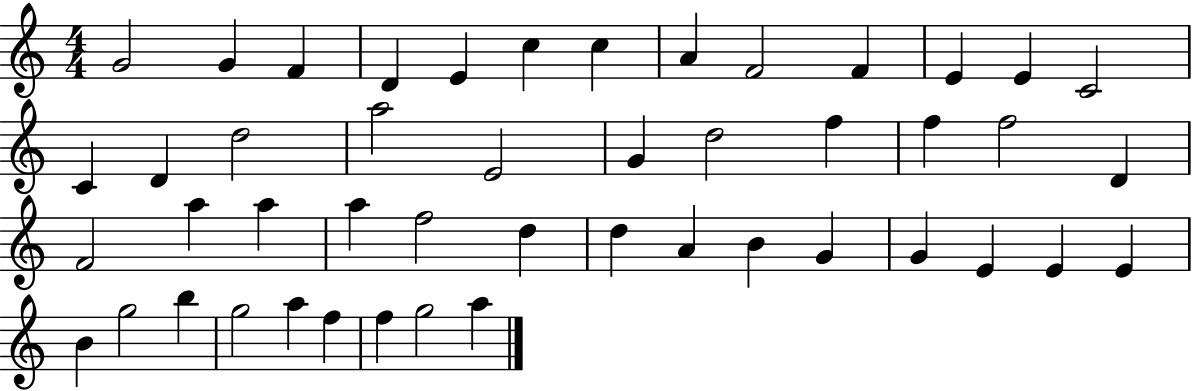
{
  \clef treble
  \numericTimeSignature
  \time 4/4
  \key c \major
  g'2 g'4 f'4 | d'4 e'4 c''4 c''4 | a'4 f'2 f'4 | e'4 e'4 c'2 | \break c'4 d'4 d''2 | a''2 e'2 | g'4 d''2 f''4 | f''4 f''2 d'4 | \break f'2 a''4 a''4 | a''4 f''2 d''4 | d''4 a'4 b'4 g'4 | g'4 e'4 e'4 e'4 | \break b'4 g''2 b''4 | g''2 a''4 f''4 | f''4 g''2 a''4 | \bar "|."
}